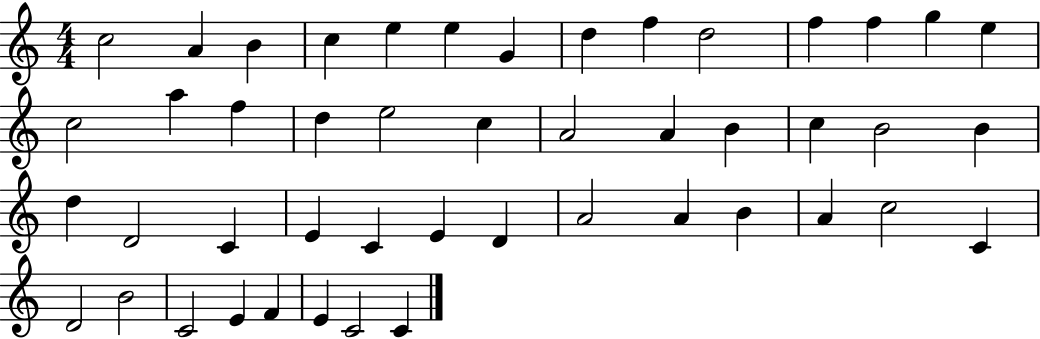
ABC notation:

X:1
T:
M:4/4
L:1/8
K:C
c4 A2 B2 | c2 e2 e2 G2 | d2 f2 d4 | f2 f2 g2 e2 |
c4 a2 f2 | d2 e4 c2 | A4 A2 B2 | c2 B4 B2 |
d2 D4 C2 | E2 C2 E2 D2 | A4 A2 B2 | A2 c4 C2 |
D4 B4 | C4 E2 F2 | E2 C4 C2 |]